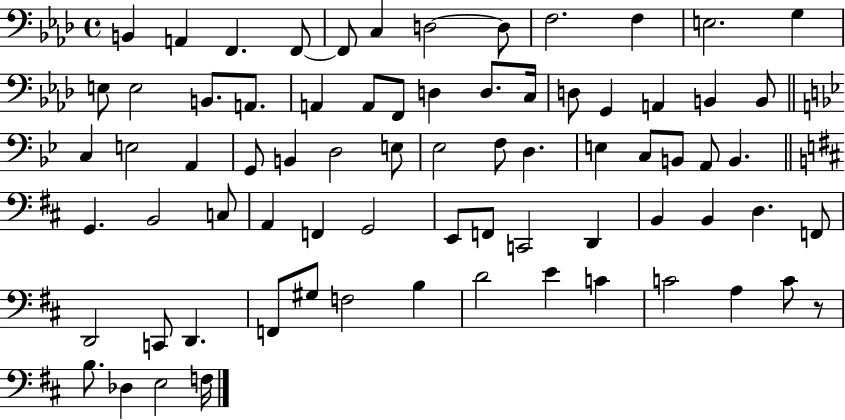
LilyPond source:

{
  \clef bass
  \time 4/4
  \defaultTimeSignature
  \key aes \major
  b,4 a,4 f,4. f,8~ | f,8 c4 d2~ d8 | f2. f4 | e2. g4 | \break e8 e2 b,8. a,8. | a,4 a,8 f,8 d4 d8. c16 | d8 g,4 a,4 b,4 b,8 | \bar "||" \break \key bes \major c4 e2 a,4 | g,8 b,4 d2 e8 | ees2 f8 d4. | e4 c8 b,8 a,8 b,4. | \break \bar "||" \break \key b \minor g,4. b,2 c8 | a,4 f,4 g,2 | e,8 f,8 c,2 d,4 | b,4 b,4 d4. f,8 | \break d,2 c,8 d,4. | f,8 gis8 f2 b4 | d'2 e'4 c'4 | c'2 a4 c'8 r8 | \break b8. des4 e2 f16 | \bar "|."
}